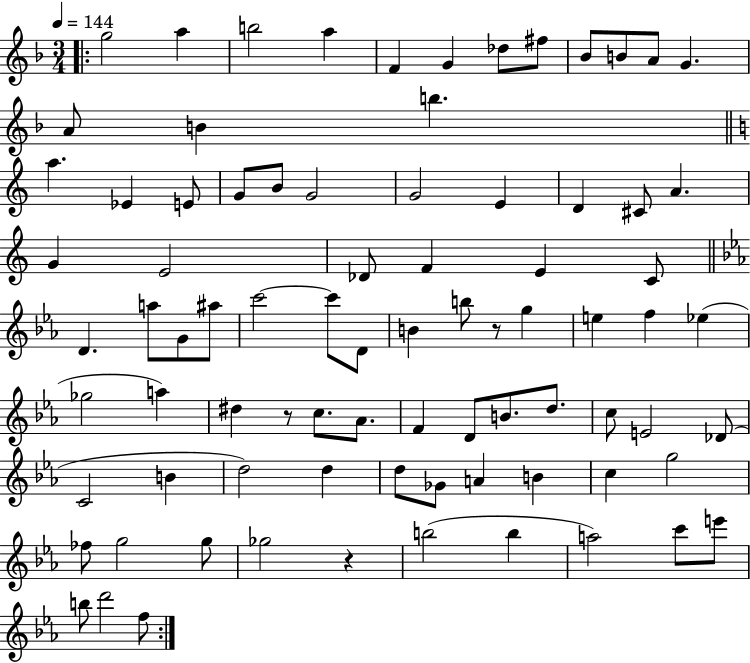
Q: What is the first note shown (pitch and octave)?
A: G5